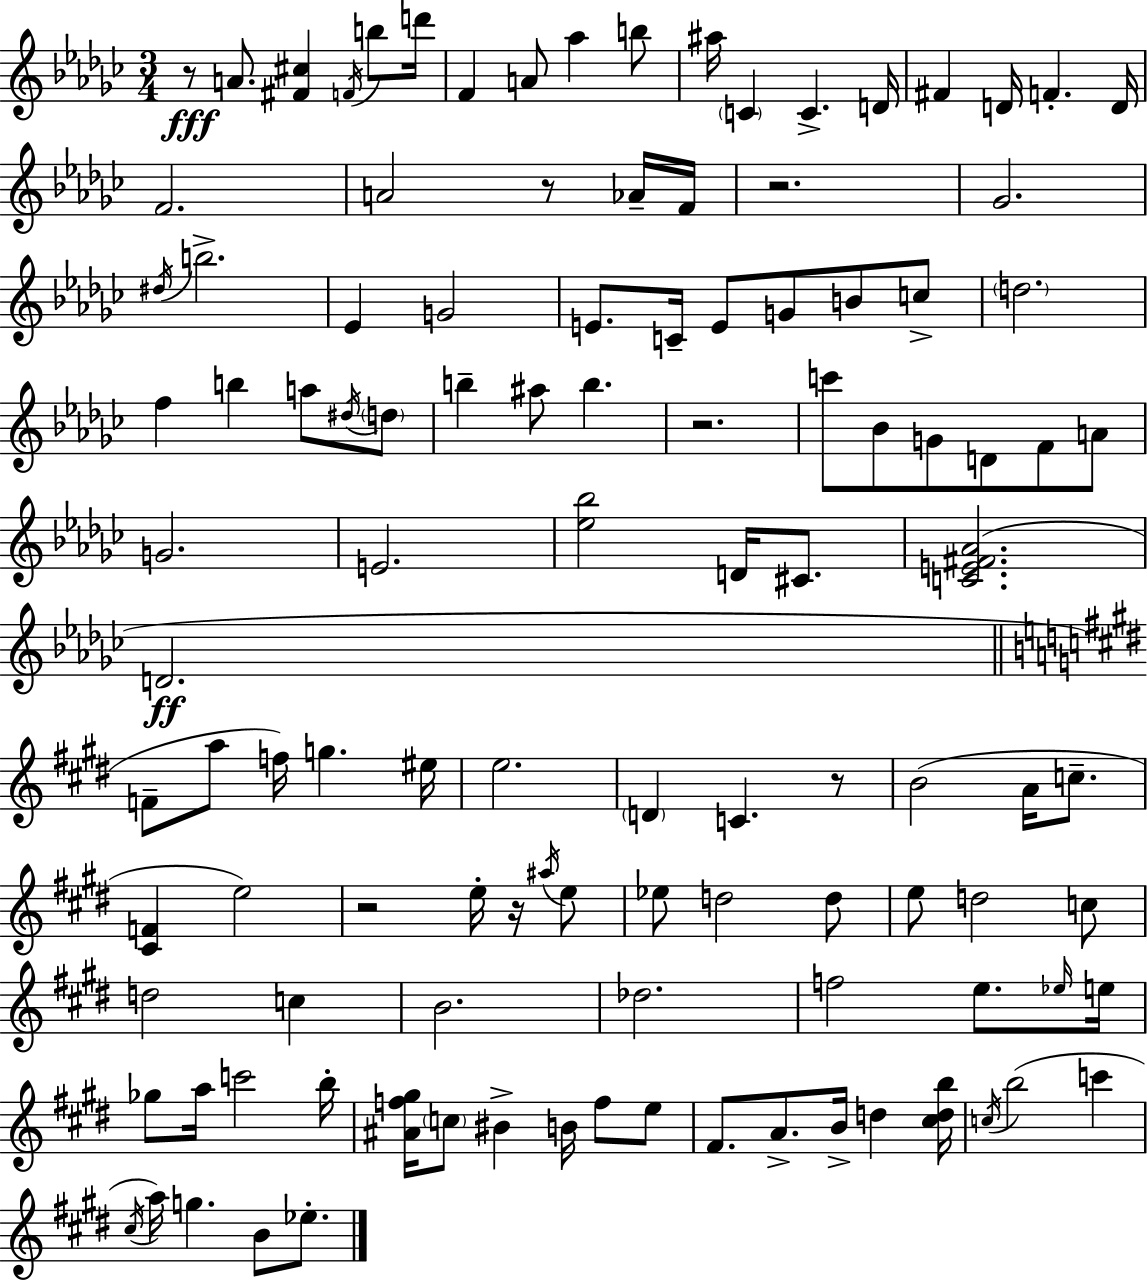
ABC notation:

X:1
T:
M:3/4
L:1/8
K:Ebm
!fff!z =A3/2 [^F^c]2 {/=F/2} =b =d'/2 | F2 =A _a2 =b | ^a/2 =C2 !accent!=C3 =D/2 | ^F2 =D/2 .=F3 =D/2 |
F6 | =A4 z !tenuto!_A/2 F/2 | z6 | G6 |
{/^d/2} !accent!=b6 | E2 =G4 | =E3/2 !tenuto!=C/2 =E =G =B !accent!=c | =d6 |
f2 =b2 =a {/^d/2} =d | !tenuto!=b2 ^a =b3 | z6 | =c' B =G =D F =A |
=G6 | =E6 | [eb]4 =D/2 ^C3/2 | ([=C=E^FA]6 |
!ff!=D6 ||
K:E
!tenuto!=F a =f/2) =g3 ^e/2 | e6 | =D2 =C3 z | (B4 A/2 !tenuto!=c3/2 |
[C=F]2 e4) | z4 .e/2 z/2 {/^a/2} e | _e =d4 =d | e =d4 =c |
=d4 =c2 | B6 | _d6 | =f4 e3/2 {_e/2} =e/2 |
_g a/2 =c'4 .b/2 | [^A=fg]/2 =c !accent!^B2 =B/2 =f e | F3/2 !accent!A3/2 !accent!B/2 =d2 [c=db]/2 | {/=c/2} (b4 =c'2 |
{/c/2} a/2) =g3 B ._e3/2 |]